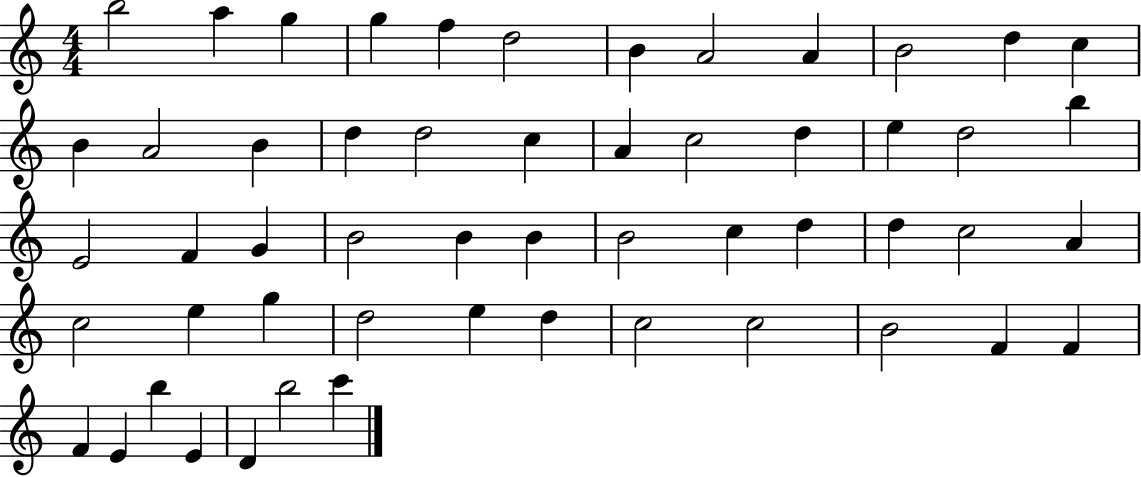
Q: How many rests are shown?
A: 0